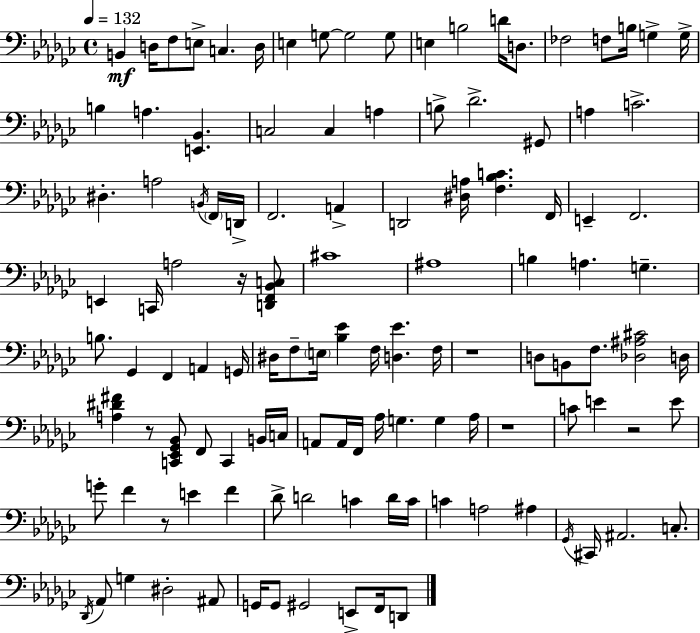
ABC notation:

X:1
T:
M:C
L:1/8
Q:1/4=132
K:Ebm clef=bass
!mf!=B,,2 =D,/2 F, !accent!=E, =C,3 =D,/2 | =E,2 =G,- =G,4 =G, | =E,2 =B,4 =D/2 =D,3/2 | _F,4 =F, =B,/2 !accent!=G,2 !accent!=G,/2 |
=B,2 =A,3 [=E,,_B,,]3 | =C,4 =C,2 =A,2 | !accent!=B, !accent!D6 ^G,, | =A,2 !accent!=C6 |
.^D,3 =A,4 {/=B,,/2} F,,/2 !accent!=D,,/2 | F,,6 !accent!=A,,2 | =D,,4 [^D,=A,]/2 [F,B,=C]3 F,,/2 | !tenuto!=E,,2 F,,6 |
=E,,2 =C,,/2 =A,4 z/2 [=D,,F,,B,,=C,] | ^C8 | ^A,8 | =B,2 =A,3 !tenuto!=G,3 |
=B,3/2 G,,2 F,,2 =A,,2 =G,,/2 | ^D,/2 !tenuto!F, =E,/2 [B,_E]2 F,/2 [=D,_E]3 F,/2 | z8 | =D, =B,, F,3/2 [_D,^A,^C]4 =D,/2 |
[=A,^D^F]2 z [=C,,E,,G,,B,,] =F,, =C,,2 =B,,/2 =C,/2 | =A,, =A,,/2 F,,/2 _A,/2 =G,3 =G,2 _A,/2 | z8 | =C =E2 z4 =E |
.=G F2 z =E2 F2 | !accent!D =D4 =C2 =D/2 =C/2 | =C2 =A,4 ^A,2 | {/G,,/2} ^C,,/2 ^A,,6 .=C,3/2 |
{/D,,/2} A,, =G,2 .^D,4 ^A,, | =G,,/2 =G,, ^G,,4 !accent!=E,, F,,/2 =D,, |]